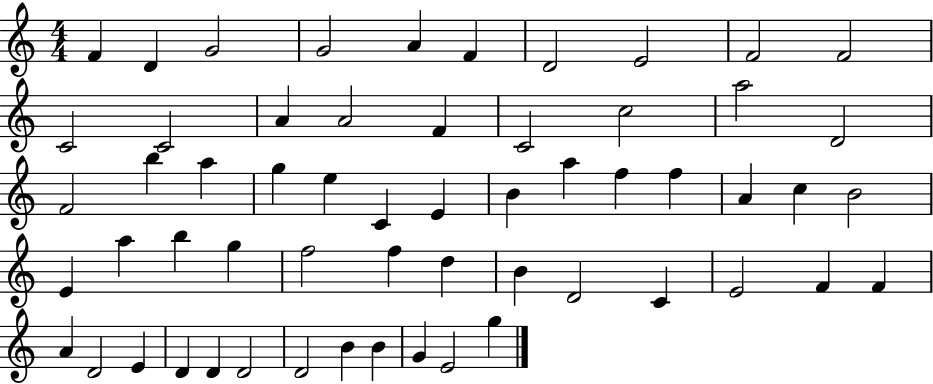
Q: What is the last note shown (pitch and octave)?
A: G5